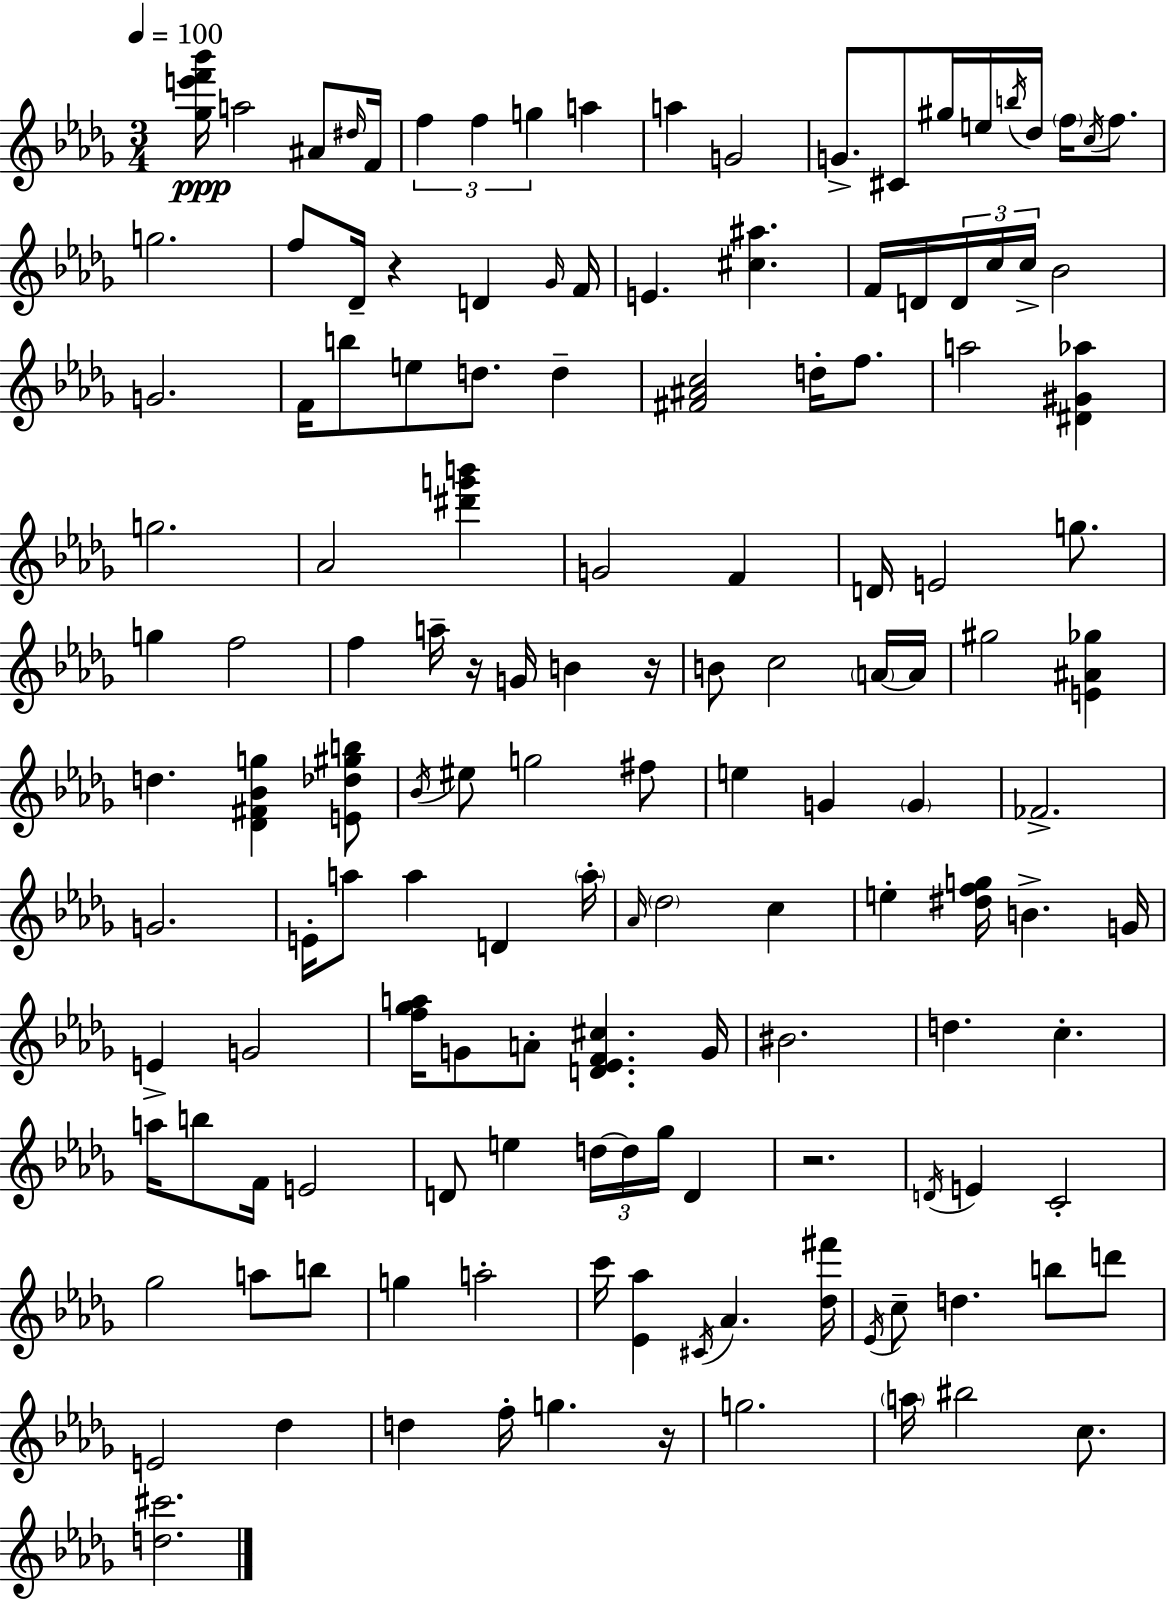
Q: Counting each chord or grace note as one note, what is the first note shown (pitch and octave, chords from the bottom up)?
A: [Gb5,E6,F6,Bb6]